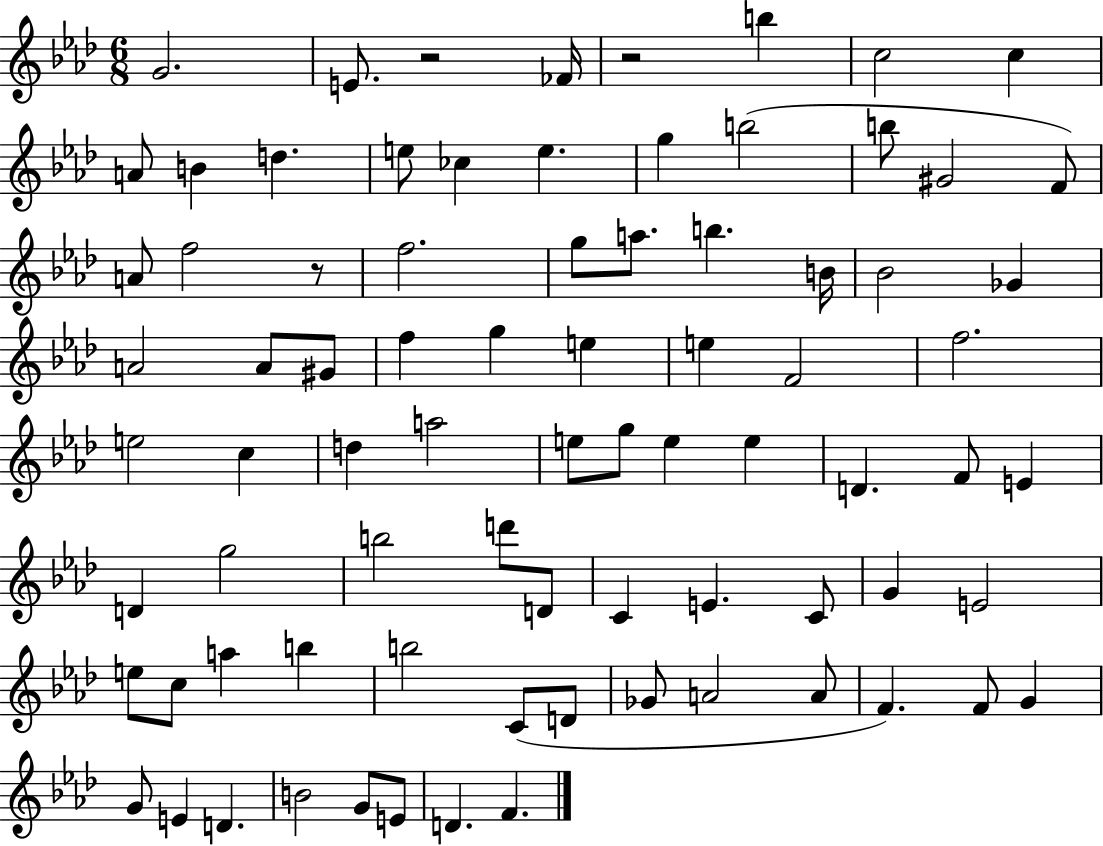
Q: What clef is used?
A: treble